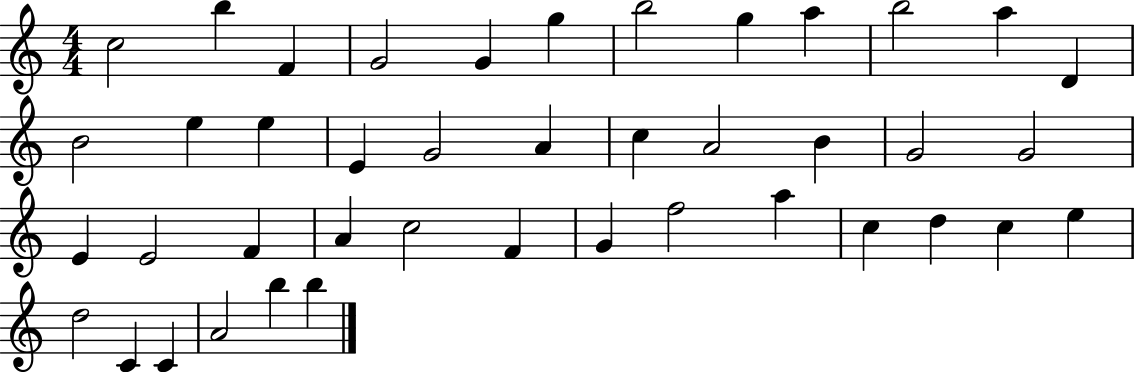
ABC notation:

X:1
T:
M:4/4
L:1/8
K:C
c4 b2 F2 | G4 G2 g2 | b4 g2 a2 | b4 a2 D2 |
B4 e2 e2 | E2 G4 A2 | c2 A4 B2 | G4 G4 |
E2 E4 F2 | A2 c4 F2 | G2 f4 a2 | c2 d2 c2 e2 |
d4 C2 C2 | A4 b2 b2 |]